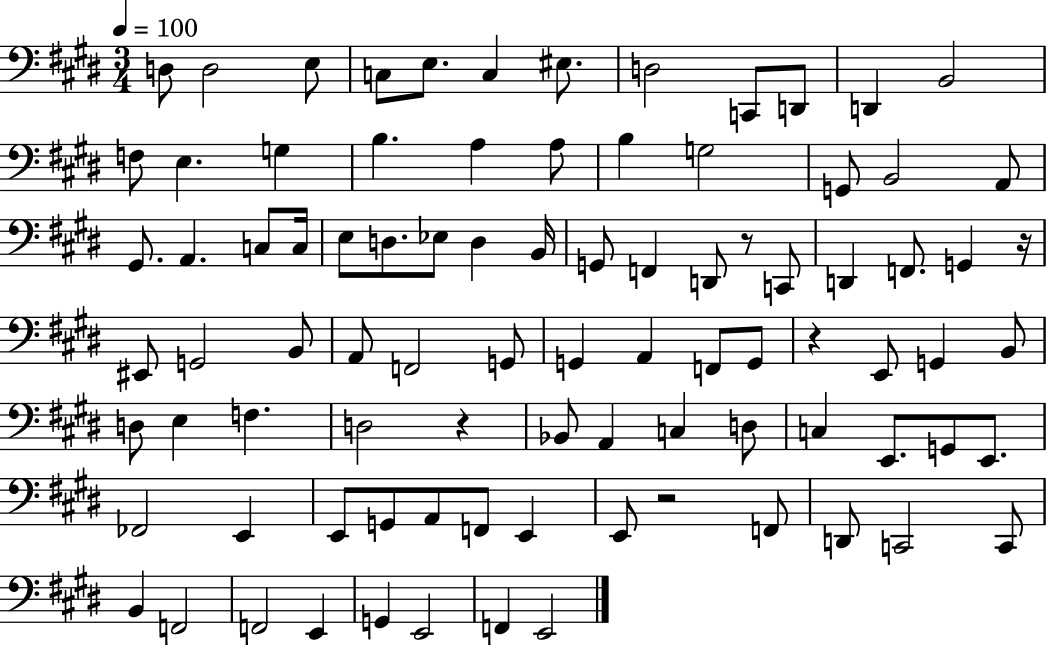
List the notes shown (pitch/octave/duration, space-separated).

D3/e D3/h E3/e C3/e E3/e. C3/q E#3/e. D3/h C2/e D2/e D2/q B2/h F3/e E3/q. G3/q B3/q. A3/q A3/e B3/q G3/h G2/e B2/h A2/e G#2/e. A2/q. C3/e C3/s E3/e D3/e. Eb3/e D3/q B2/s G2/e F2/q D2/e R/e C2/e D2/q F2/e. G2/q R/s E#2/e G2/h B2/e A2/e F2/h G2/e G2/q A2/q F2/e G2/e R/q E2/e G2/q B2/e D3/e E3/q F3/q. D3/h R/q Bb2/e A2/q C3/q D3/e C3/q E2/e. G2/e E2/e. Fb2/h E2/q E2/e G2/e A2/e F2/e E2/q E2/e R/h F2/e D2/e C2/h C2/e B2/q F2/h F2/h E2/q G2/q E2/h F2/q E2/h